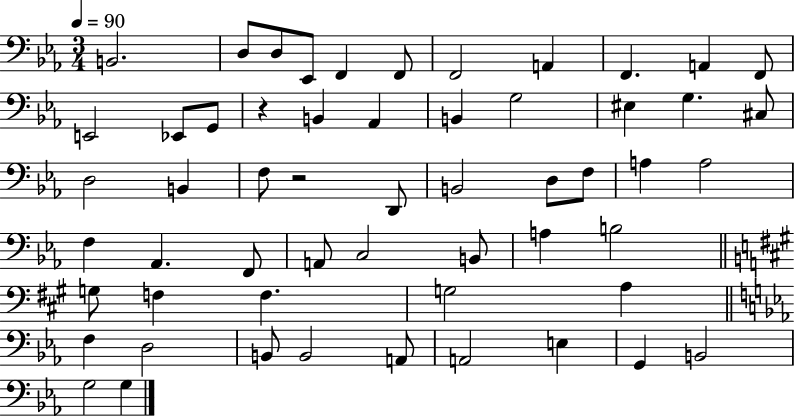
B2/h. D3/e D3/e Eb2/e F2/q F2/e F2/h A2/q F2/q. A2/q F2/e E2/h Eb2/e G2/e R/q B2/q Ab2/q B2/q G3/h E#3/q G3/q. C#3/e D3/h B2/q F3/e R/h D2/e B2/h D3/e F3/e A3/q A3/h F3/q Ab2/q. F2/e A2/e C3/h B2/e A3/q B3/h G3/e F3/q F3/q. G3/h A3/q F3/q D3/h B2/e B2/h A2/e A2/h E3/q G2/q B2/h G3/h G3/q